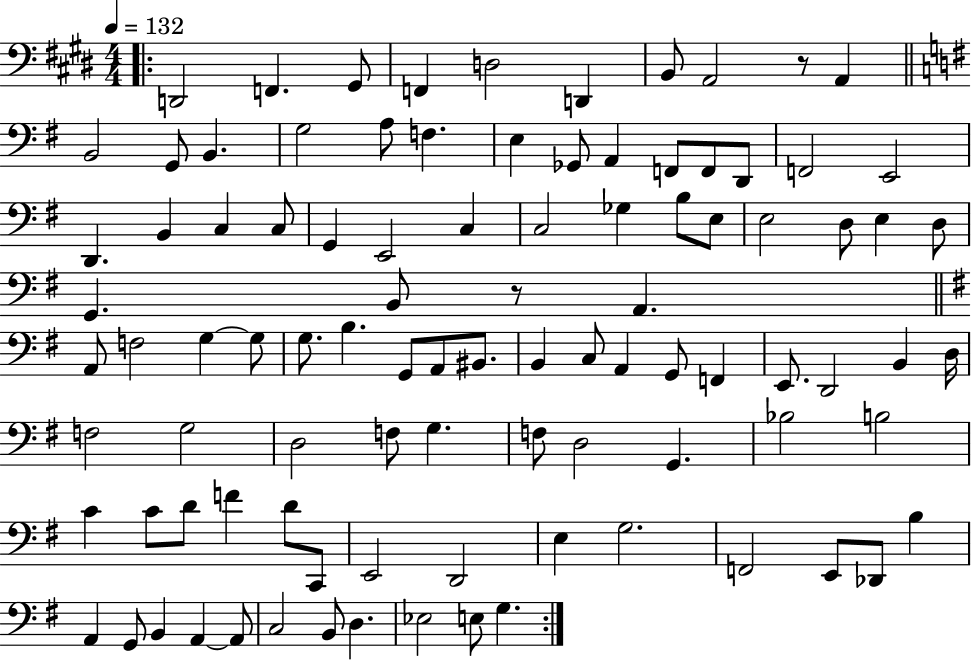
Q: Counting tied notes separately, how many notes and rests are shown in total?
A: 96